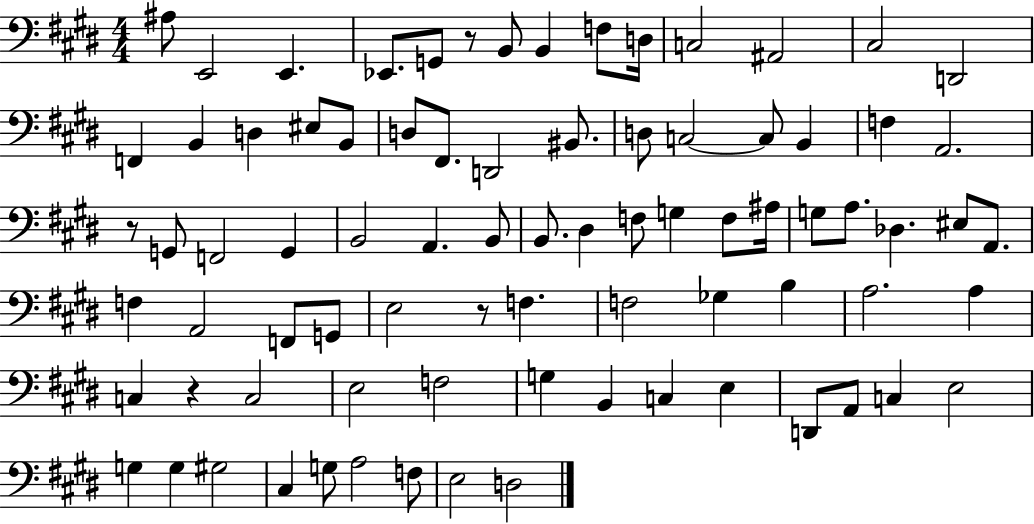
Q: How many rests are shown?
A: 4